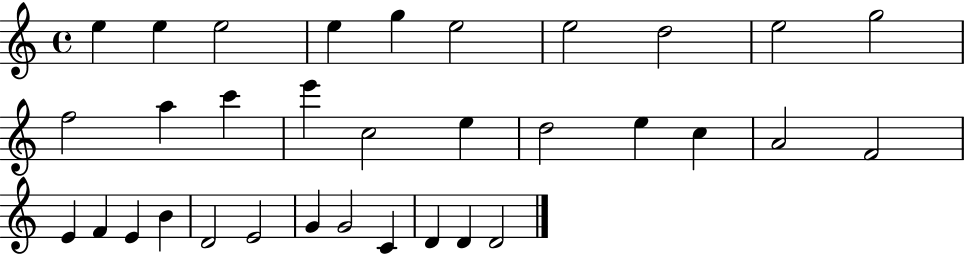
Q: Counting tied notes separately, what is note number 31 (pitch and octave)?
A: D4